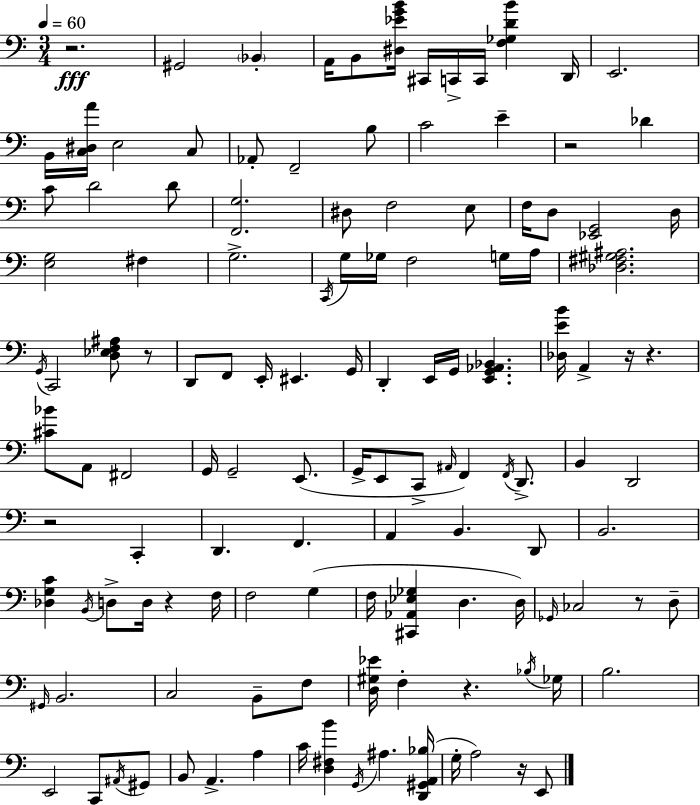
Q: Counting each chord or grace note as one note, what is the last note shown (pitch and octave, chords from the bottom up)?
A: E2